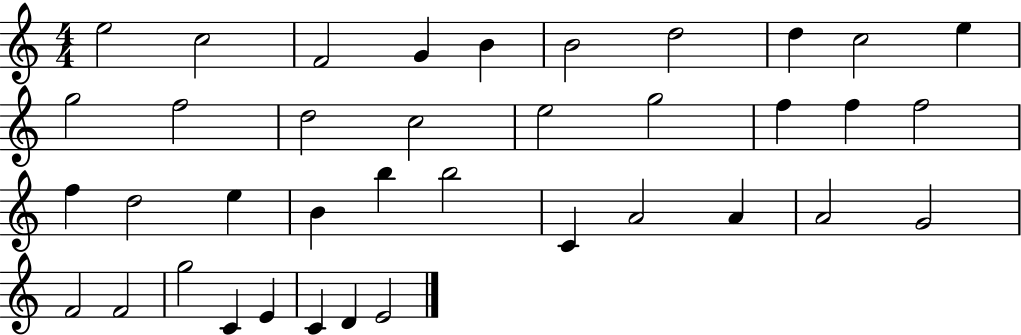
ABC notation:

X:1
T:
M:4/4
L:1/8
K:C
e4 c4 | F4 G2 B2 | B4 d4 | d2 c4 e2 |
g4 f4 | d4 c4 | e4 g4 | f2 f2 f4 |
f2 d4 e2 | B2 b2 b4 | C2 A4 A2 | A4 G4 |
F4 F4 | g4 C2 E2 | C2 D2 E4 |]